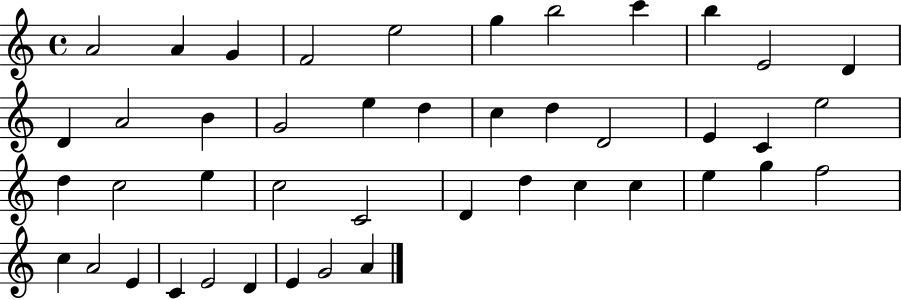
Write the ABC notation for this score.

X:1
T:
M:C
L:1/8
K:C
A4 A2 G2 | F4 e4 | g2 b4 c'2 | b2 E4 D2 |
D2 A4 B2 | G4 e2 d2 | c2 d2 D4 | E2 C2 e4 |
d2 c4 e2 | c4 C4 | D2 d2 c2 c2 | e2 g2 f4 |
c2 A4 E2 | C2 E4 D2 | E2 G4 A2 |]